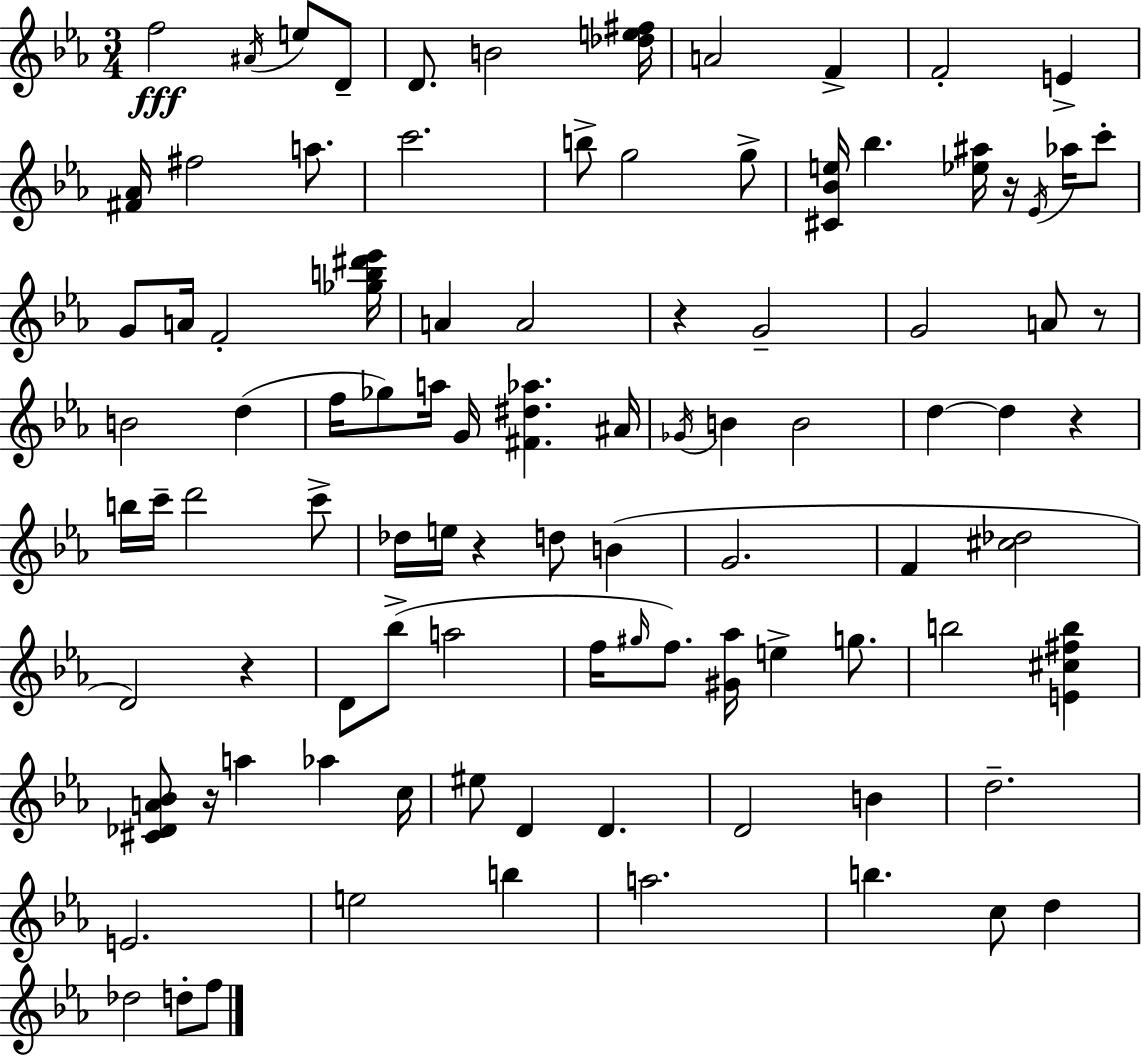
X:1
T:
M:3/4
L:1/8
K:Eb
!fff!f4 {/^A/2} =e !tenuto!D | D3/2 =B4 [_d=e^f]/2 | =A4 !accent!F2 | .F4 !accent!=E2 |
[^FA]/2 ^f4 =a3/2 | c'6 | !accent!=b g4 !accent!g | [^CB=e]/2 b3 [_e^a]/2 z/2 {/_E/2} _a/2 .=c' |
G =A/2 .F4 [_g=b^d'e']/2 | =A2 =A4 | z2 !tenuto!G4 | G4 =A z |
=B4 (d2 | f/2 _g) =a/2 =G/2 [^F^d_a]3 ^A/2 | {/_G/2} =B2 =B4 | d2- d2 z2 |
=b/2 !tenuto!c'/2 d'4 !accent!c' | _d/2 =e/2 z2 =d (=B2 | G6 | F2 [^c_d]4 |
D4) z2 | D (!accent!b =a4 | f/2 {^g/2} f3/2) [^Ga]/2 !accent!=e2 =g3/2 | =b4 [=E^c^f=b]2 |
[^C_D=AB] z/2 =a2 _a2 =c/2 | ^e D2 D3 | D4 =B2 | !tenuto!d6 |
=E6 | =e4 =b2 | =a6 | =b3 c d2 |
_d4 .=d f |]